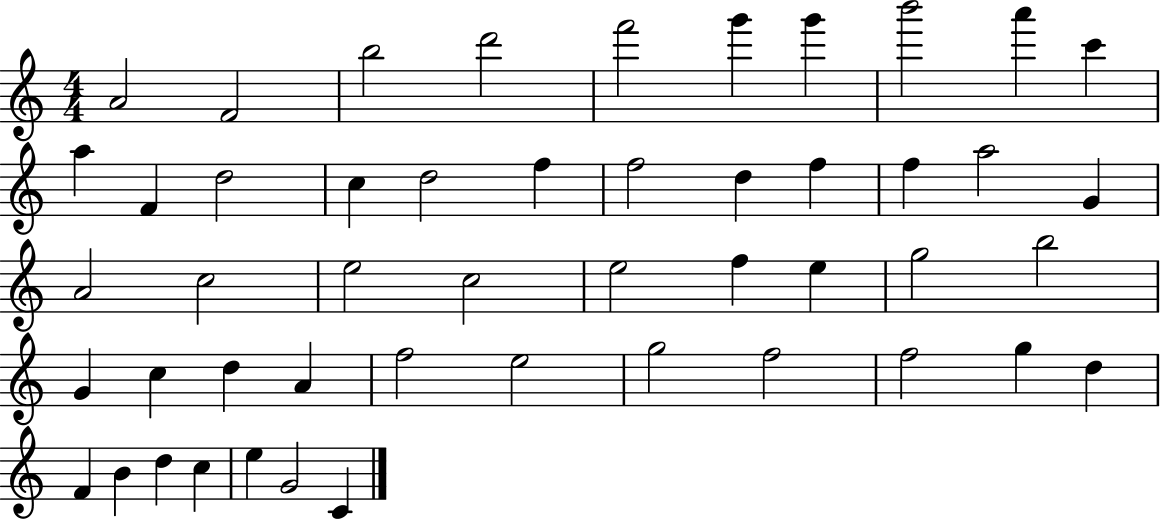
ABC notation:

X:1
T:
M:4/4
L:1/8
K:C
A4 F4 | b4 d'4 | f'4 g'2 g'2 | b'4 a'2 c'2 |
a2 F2 d4 | c2 d4 f2 | f4 d2 f2 | f2 a4 G2 |
A4 c4 | e4 c4 | e4 f2 e2 | g4 b4 |
G2 c2 d2 A2 | f4 e4 | g4 f4 | f4 g2 d2 |
F2 B2 d2 c2 | e2 G4 C2 |]